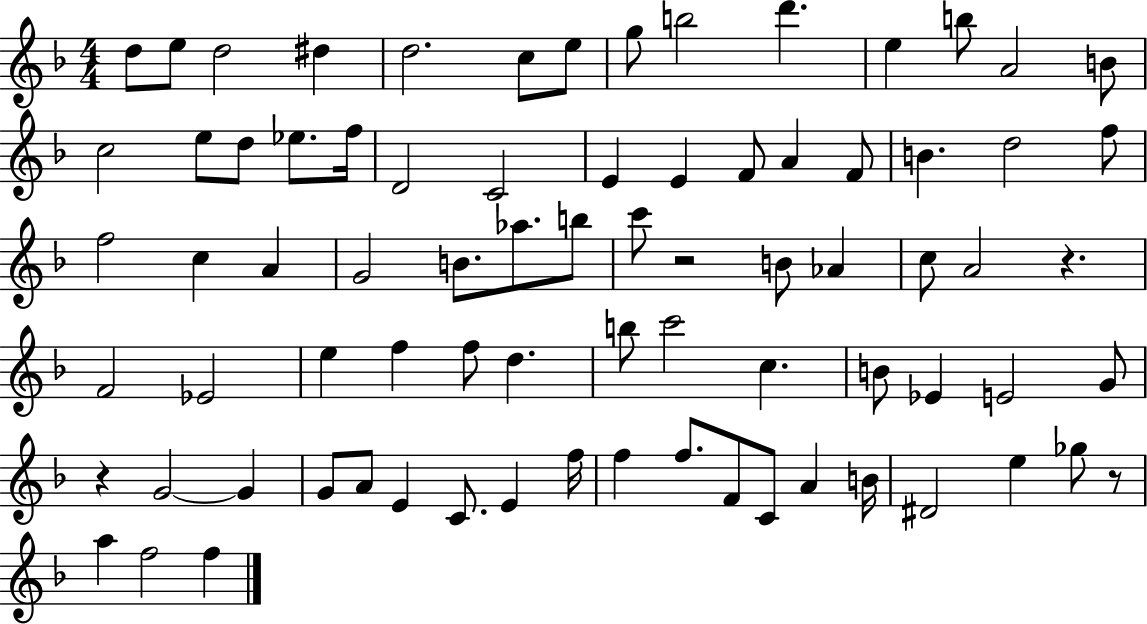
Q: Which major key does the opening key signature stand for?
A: F major